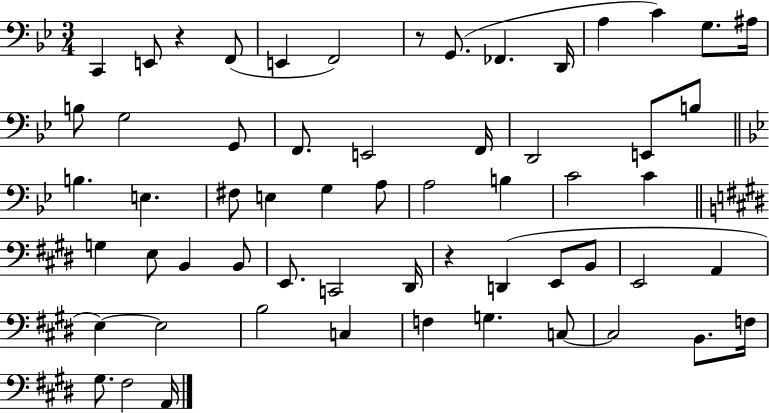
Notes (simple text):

C2/q E2/e R/q F2/e E2/q F2/h R/e G2/e. Fb2/q. D2/s A3/q C4/q G3/e. A#3/s B3/e G3/h G2/e F2/e. E2/h F2/s D2/h E2/e B3/e B3/q. E3/q. F#3/e E3/q G3/q A3/e A3/h B3/q C4/h C4/q G3/q E3/e B2/q B2/e E2/e. C2/h D#2/s R/q D2/q E2/e B2/e E2/h A2/q E3/q E3/h B3/h C3/q F3/q G3/q. C3/e C3/h B2/e. F3/s G#3/e. F#3/h A2/s